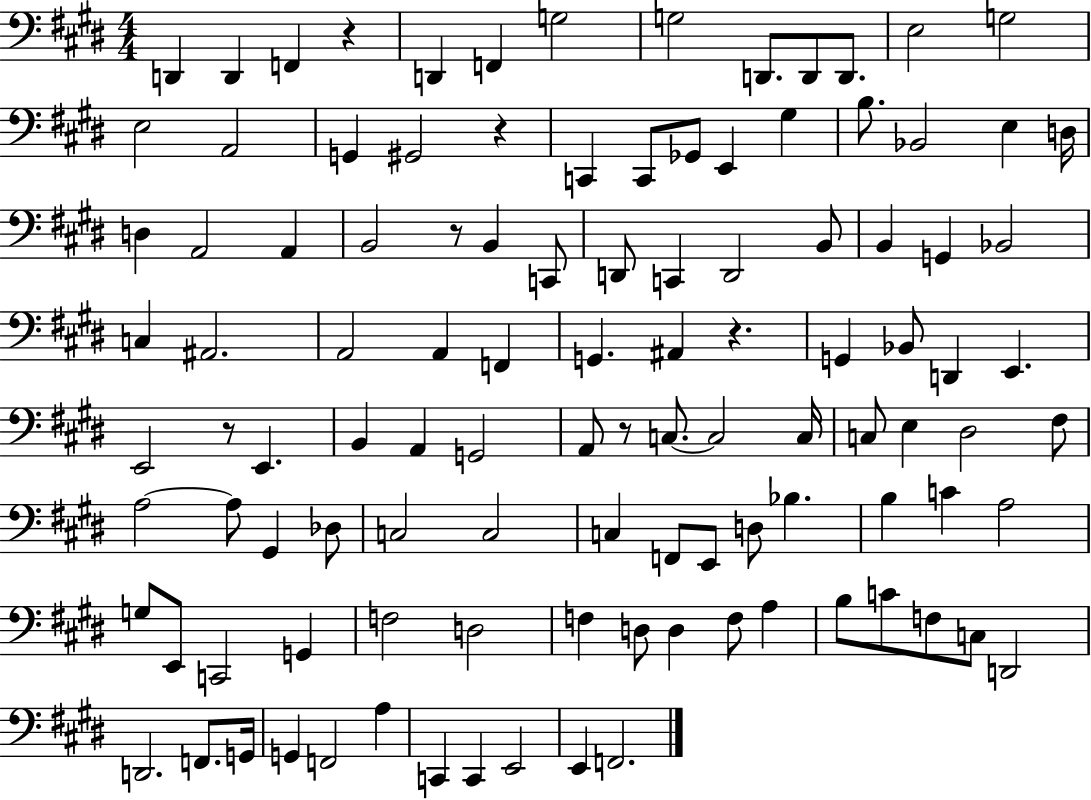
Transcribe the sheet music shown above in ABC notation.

X:1
T:
M:4/4
L:1/8
K:E clef=bass
=D,,2 =D,,2 =F,,2 z2 | =D,,2 =F,,2 =G,4 | =G,4 =D,,3/2 =D,, =D,,3/2 | E,4 =G,4 |
E,4 A,,4 | =G,,2 ^G,,4 z2 | =C,,2 =C,, _G,, E,,2 ^G,2 | B,3/2 _B,,4 E,2 =D,/2 |
=D,2 A,,4 A,,2 | B,,4 z B,,2 =C,, | =D,, =C,,2 =D,,4 B,, | B,,2 =G,,2 _B,,4 |
=C,2 ^A,,6 | A,,4 A,,2 =F,,2 | =G,,3 ^A,,2 z3 | =G,,2 _B,, =D,,2 E,,3 |
E,,4 z E,,3 | B,,2 A,,2 =G,,4 | A,, z =C,3/2- =C,4 =C,/2 | =C, E,2 D,4 F, |
A,4- A, G,,2 _D, | =C,4 =C,4 | =C,2 =F,, E,, =D, _B,3 | B,2 =C2 A,4 |
=G, E,, =C,,4 =G,,2 | =F,4 =D,4 | =F,2 =D, =D,2 =F, A,2 | B, =C =F, =C, =D,,4 |
=D,,6 =F,,3/2 =G,,/2 | =G,,2 =F,,4 A,2 | =C,,2 =C,,2 E,,4 | E,,2 =F,,6 |]